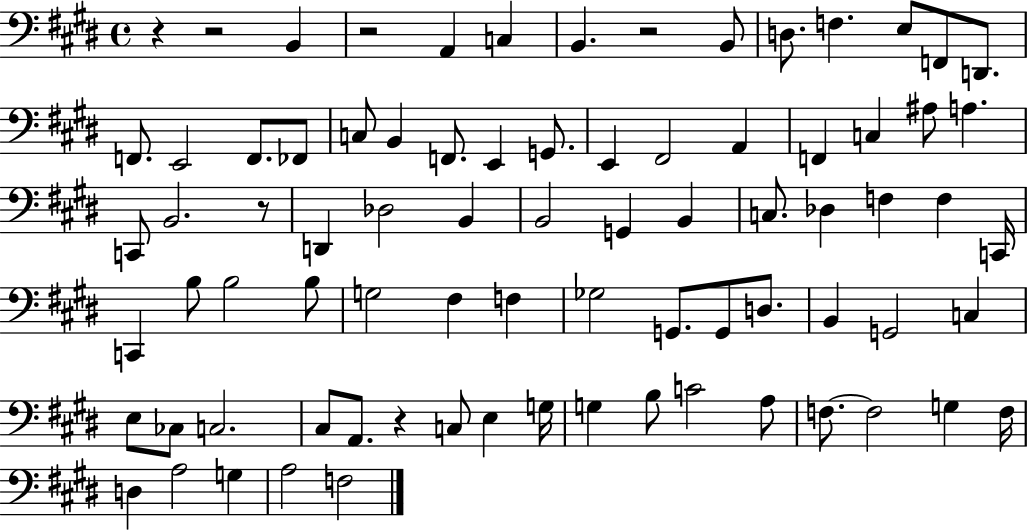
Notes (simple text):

R/q R/h B2/q R/h A2/q C3/q B2/q. R/h B2/e D3/e. F3/q. E3/e F2/e D2/e. F2/e. E2/h F2/e. Fb2/e C3/e B2/q F2/e. E2/q G2/e. E2/q F#2/h A2/q F2/q C3/q A#3/e A3/q. C2/e B2/h. R/e D2/q Db3/h B2/q B2/h G2/q B2/q C3/e. Db3/q F3/q F3/q C2/s C2/q B3/e B3/h B3/e G3/h F#3/q F3/q Gb3/h G2/e. G2/e D3/e. B2/q G2/h C3/q E3/e Cb3/e C3/h. C#3/e A2/e. R/q C3/e E3/q G3/s G3/q B3/e C4/h A3/e F3/e. F3/h G3/q F3/s D3/q A3/h G3/q A3/h F3/h